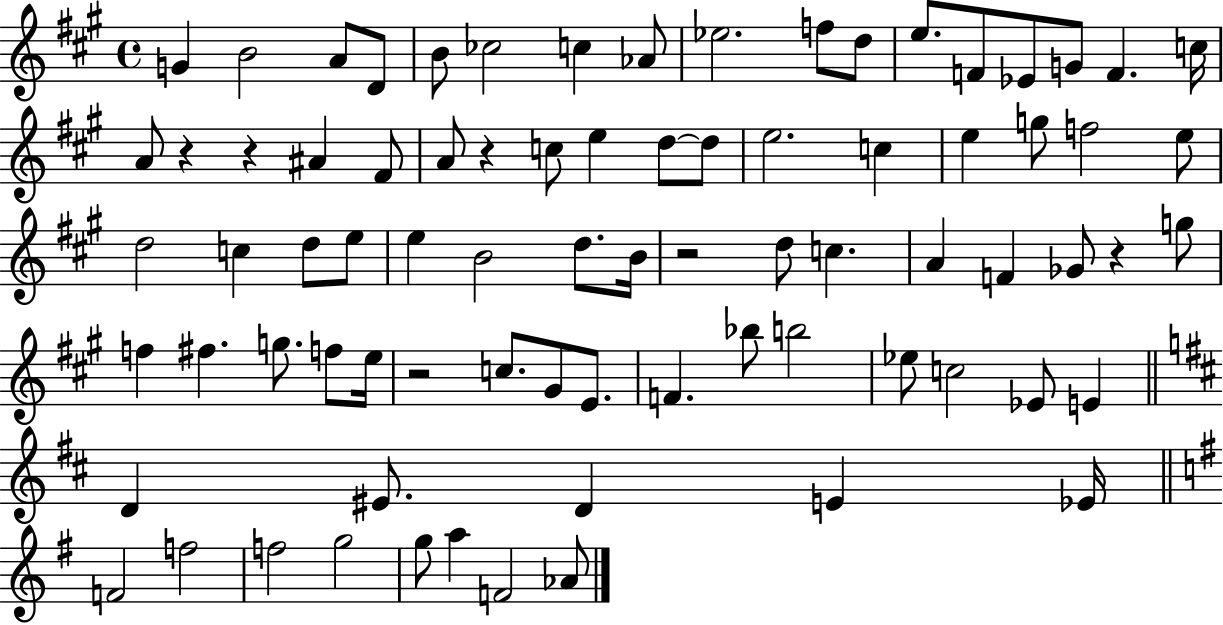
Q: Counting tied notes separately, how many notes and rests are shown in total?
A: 79